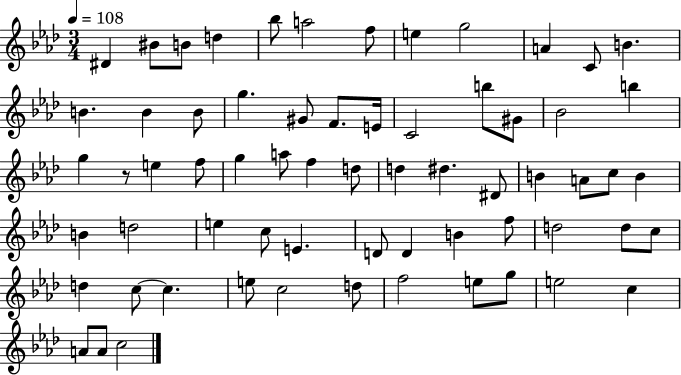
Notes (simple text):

D#4/q B#4/e B4/e D5/q Bb5/e A5/h F5/e E5/q G5/h A4/q C4/e B4/q. B4/q. B4/q B4/e G5/q. G#4/e F4/e. E4/s C4/h B5/e G#4/e Bb4/h B5/q G5/q R/e E5/q F5/e G5/q A5/e F5/q D5/e D5/q D#5/q. D#4/e B4/q A4/e C5/e B4/q B4/q D5/h E5/q C5/e E4/q. D4/e D4/q B4/q F5/e D5/h D5/e C5/e D5/q C5/e C5/q. E5/e C5/h D5/e F5/h E5/e G5/e E5/h C5/q A4/e A4/e C5/h